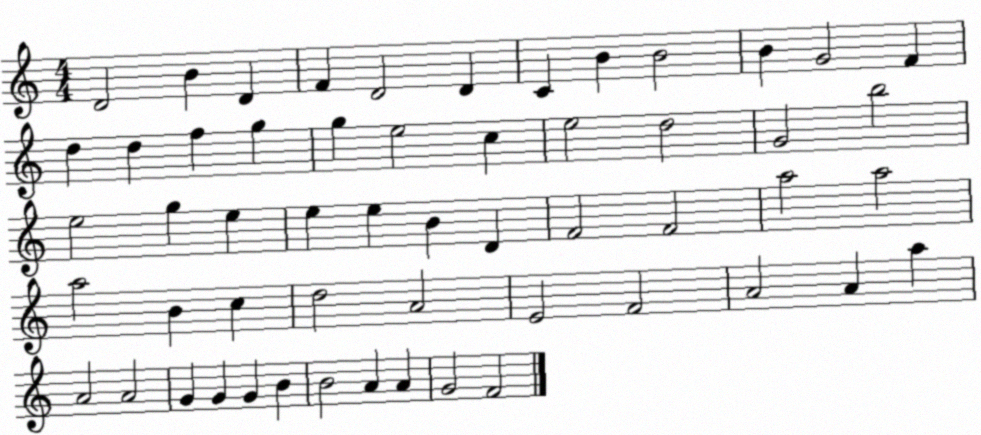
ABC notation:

X:1
T:
M:4/4
L:1/8
K:C
D4 B2 D2 | F2 D4 D2 | C2 B2 B4 | B2 G4 F2 |
d2 d2 f2 g2 | g2 e4 c2 | e4 d4 | G4 b4 |
e4 g2 e2 | e2 e2 B2 D2 | F4 F4 | a4 a4 |
a4 B2 c2 | d4 A4 | E4 F4 | A4 A2 a2 |
A4 A4 | G2 G2 G2 B2 | B4 A2 A2 | G4 F4 |]